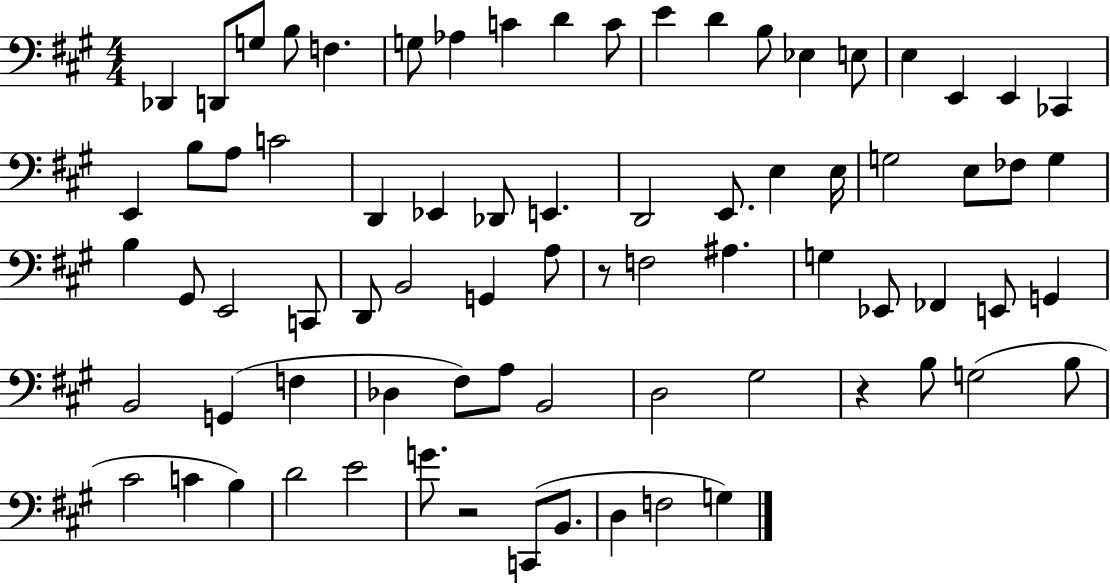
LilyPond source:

{
  \clef bass
  \numericTimeSignature
  \time 4/4
  \key a \major
  des,4 d,8 g8 b8 f4. | g8 aes4 c'4 d'4 c'8 | e'4 d'4 b8 ees4 e8 | e4 e,4 e,4 ces,4 | \break e,4 b8 a8 c'2 | d,4 ees,4 des,8 e,4. | d,2 e,8. e4 e16 | g2 e8 fes8 g4 | \break b4 gis,8 e,2 c,8 | d,8 b,2 g,4 a8 | r8 f2 ais4. | g4 ees,8 fes,4 e,8 g,4 | \break b,2 g,4( f4 | des4 fis8) a8 b,2 | d2 gis2 | r4 b8 g2( b8 | \break cis'2 c'4 b4) | d'2 e'2 | g'8. r2 c,8( b,8. | d4 f2 g4) | \break \bar "|."
}